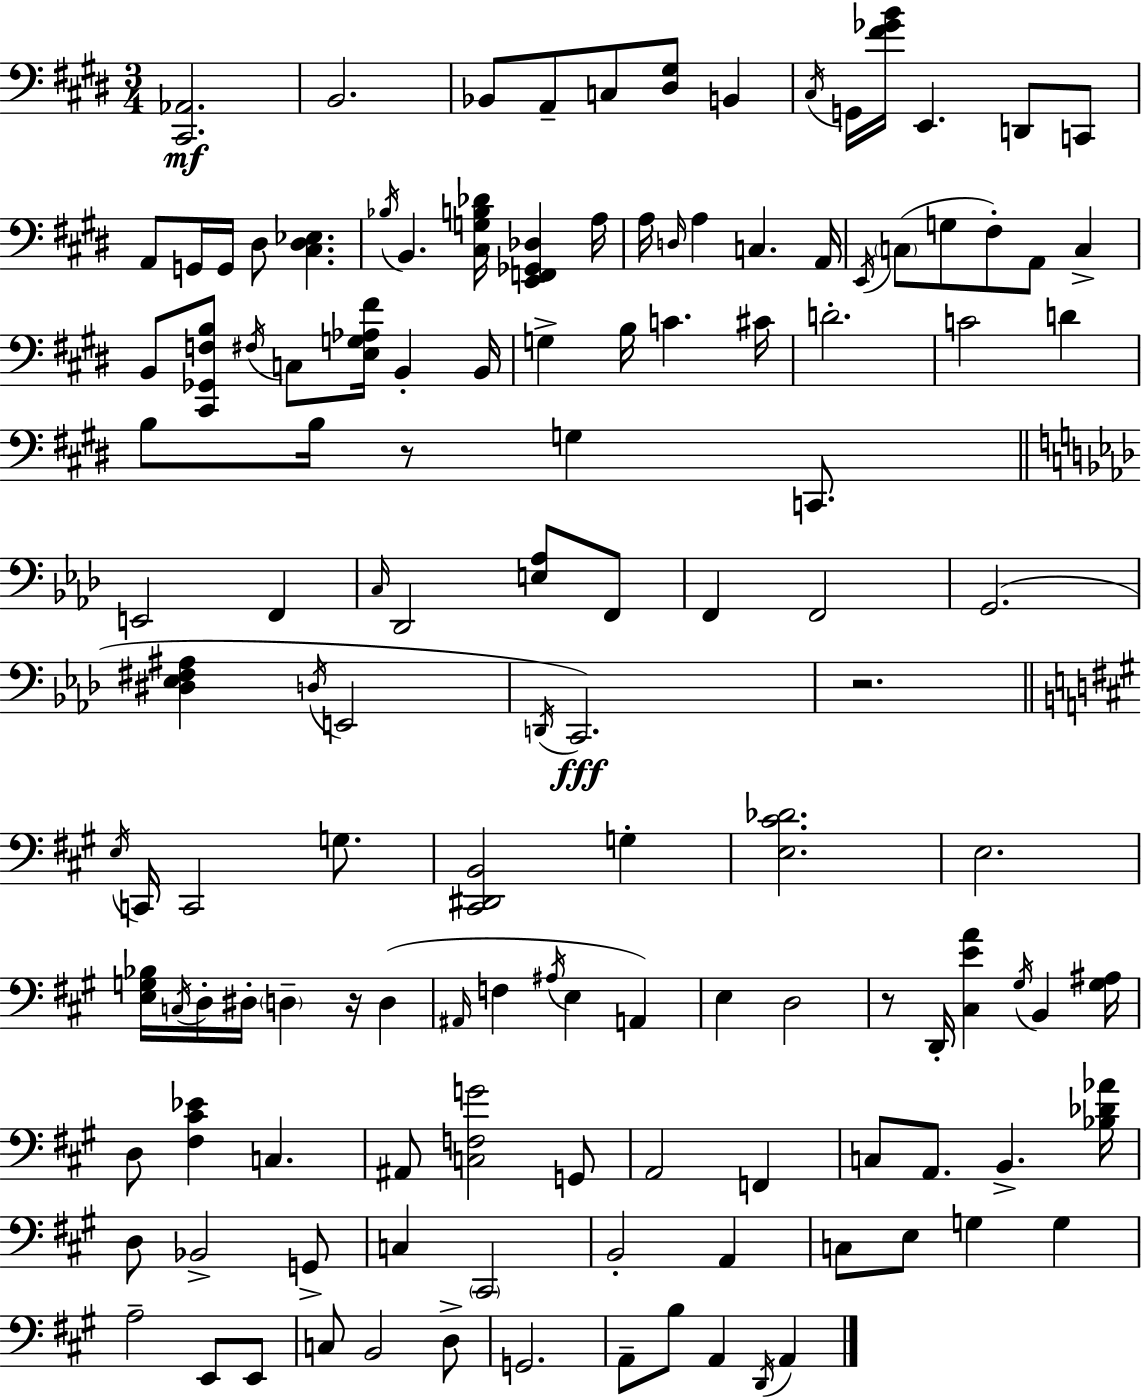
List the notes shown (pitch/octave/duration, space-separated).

[C#2,Ab2]/h. B2/h. Bb2/e A2/e C3/e [D#3,G#3]/e B2/q {C#3/s} G2/s [F#4,Gb4,B4]/s E2/q. D2/e C2/e A2/e G2/s G2/s D#3/e [C#3,D#3,Eb3]/q. {Bb3/s} B2/q. [C#3,G3,B3,Db4]/s [E2,F2,Gb2,Db3]/q A3/s A3/s {D3/s} A3/q C3/q. A2/s {E2/s} C3/e G3/e F#3/e A2/e C3/q B2/e [C#2,Gb2,F3,B3]/e {F#3/s} C3/e [E3,G3,Ab3,F#4]/s B2/q B2/s G3/q B3/s C4/q. C#4/s D4/h. C4/h D4/q B3/e B3/s R/e G3/q C2/e. E2/h F2/q {C3/s} Db2/h [E3,Ab3]/e F2/e F2/q F2/h G2/h. [D#3,Eb3,F#3,A#3]/q {D3/s} E2/h {D2/s} C2/h. R/h. {E3/s} C2/s C2/h G3/e. [C#2,D#2,B2]/h G3/q [E3,C#4,Db4]/h. E3/h. [E3,G3,Bb3]/s {C3/s} D3/s D#3/s D3/q R/s D3/q {A#2/s} F3/q {A#3/s} E3/q A2/q E3/q D3/h R/e D2/s [C#3,E4,A4]/q {G#3/s} B2/q [G#3,A#3]/s D3/e [F#3,C#4,Eb4]/q C3/q. A#2/e [C3,F3,G4]/h G2/e A2/h F2/q C3/e A2/e. B2/q. [Bb3,Db4,Ab4]/s D3/e Bb2/h G2/e C3/q C#2/h B2/h A2/q C3/e E3/e G3/q G3/q A3/h E2/e E2/e C3/e B2/h D3/e G2/h. A2/e B3/e A2/q {D2/s} A2/q